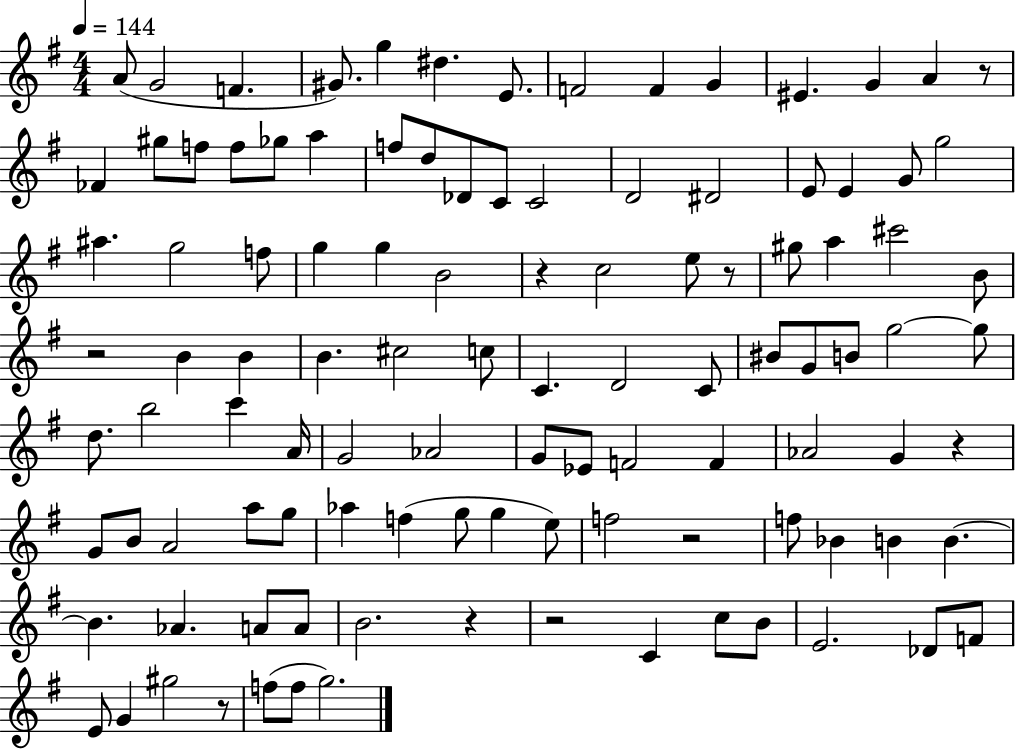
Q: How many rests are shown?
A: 9